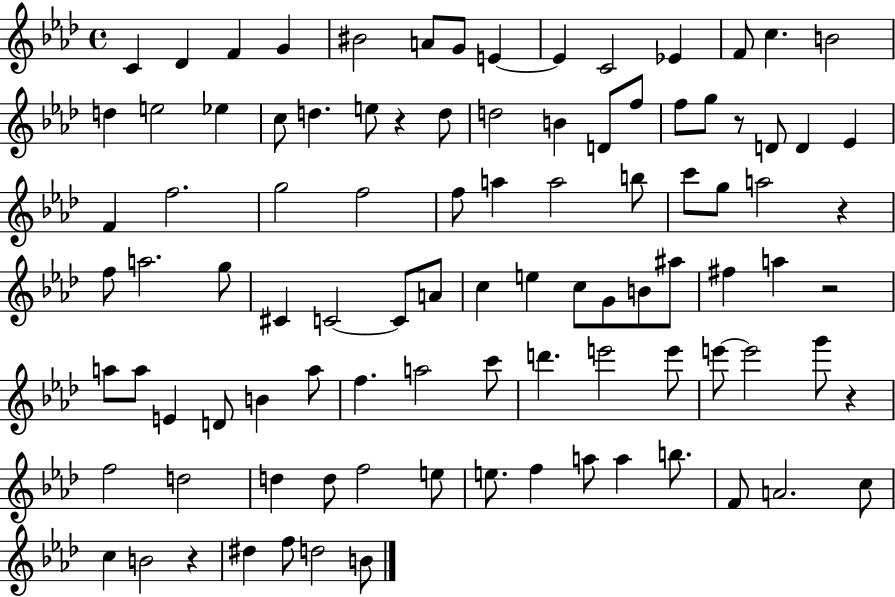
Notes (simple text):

C4/q Db4/q F4/q G4/q B#4/h A4/e G4/e E4/q E4/q C4/h Eb4/q F4/e C5/q. B4/h D5/q E5/h Eb5/q C5/e D5/q. E5/e R/q D5/e D5/h B4/q D4/e F5/e F5/e G5/e R/e D4/e D4/q Eb4/q F4/q F5/h. G5/h F5/h F5/e A5/q A5/h B5/e C6/e G5/e A5/h R/q F5/e A5/h. G5/e C#4/q C4/h C4/e A4/e C5/q E5/q C5/e G4/e B4/e A#5/e F#5/q A5/q R/h A5/e A5/e E4/q D4/e B4/q A5/e F5/q. A5/h C6/e D6/q. E6/h E6/e E6/e E6/h G6/e R/q F5/h D5/h D5/q D5/e F5/h E5/e E5/e. F5/q A5/e A5/q B5/e. F4/e A4/h. C5/e C5/q B4/h R/q D#5/q F5/e D5/h B4/e